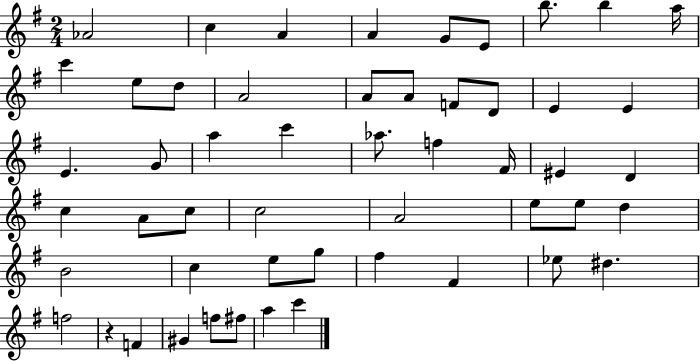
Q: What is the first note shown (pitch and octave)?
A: Ab4